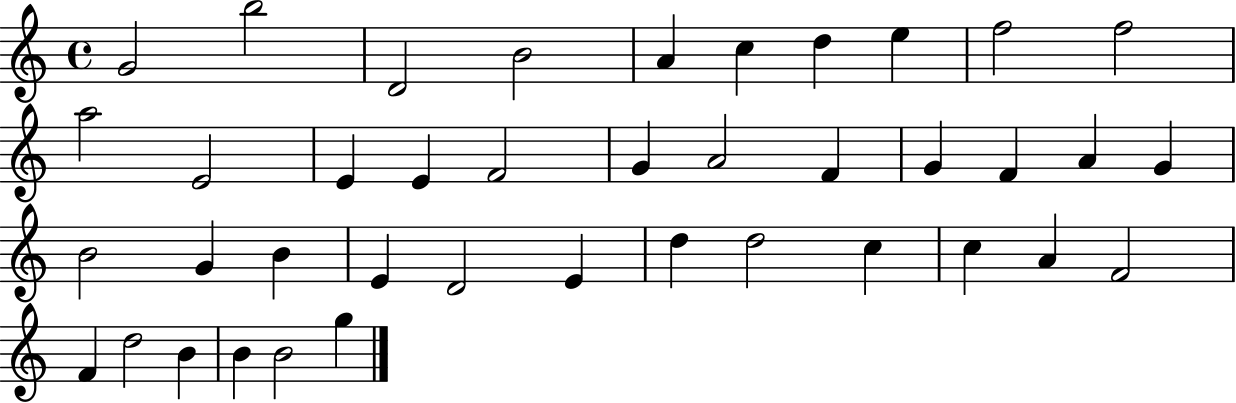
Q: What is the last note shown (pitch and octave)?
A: G5